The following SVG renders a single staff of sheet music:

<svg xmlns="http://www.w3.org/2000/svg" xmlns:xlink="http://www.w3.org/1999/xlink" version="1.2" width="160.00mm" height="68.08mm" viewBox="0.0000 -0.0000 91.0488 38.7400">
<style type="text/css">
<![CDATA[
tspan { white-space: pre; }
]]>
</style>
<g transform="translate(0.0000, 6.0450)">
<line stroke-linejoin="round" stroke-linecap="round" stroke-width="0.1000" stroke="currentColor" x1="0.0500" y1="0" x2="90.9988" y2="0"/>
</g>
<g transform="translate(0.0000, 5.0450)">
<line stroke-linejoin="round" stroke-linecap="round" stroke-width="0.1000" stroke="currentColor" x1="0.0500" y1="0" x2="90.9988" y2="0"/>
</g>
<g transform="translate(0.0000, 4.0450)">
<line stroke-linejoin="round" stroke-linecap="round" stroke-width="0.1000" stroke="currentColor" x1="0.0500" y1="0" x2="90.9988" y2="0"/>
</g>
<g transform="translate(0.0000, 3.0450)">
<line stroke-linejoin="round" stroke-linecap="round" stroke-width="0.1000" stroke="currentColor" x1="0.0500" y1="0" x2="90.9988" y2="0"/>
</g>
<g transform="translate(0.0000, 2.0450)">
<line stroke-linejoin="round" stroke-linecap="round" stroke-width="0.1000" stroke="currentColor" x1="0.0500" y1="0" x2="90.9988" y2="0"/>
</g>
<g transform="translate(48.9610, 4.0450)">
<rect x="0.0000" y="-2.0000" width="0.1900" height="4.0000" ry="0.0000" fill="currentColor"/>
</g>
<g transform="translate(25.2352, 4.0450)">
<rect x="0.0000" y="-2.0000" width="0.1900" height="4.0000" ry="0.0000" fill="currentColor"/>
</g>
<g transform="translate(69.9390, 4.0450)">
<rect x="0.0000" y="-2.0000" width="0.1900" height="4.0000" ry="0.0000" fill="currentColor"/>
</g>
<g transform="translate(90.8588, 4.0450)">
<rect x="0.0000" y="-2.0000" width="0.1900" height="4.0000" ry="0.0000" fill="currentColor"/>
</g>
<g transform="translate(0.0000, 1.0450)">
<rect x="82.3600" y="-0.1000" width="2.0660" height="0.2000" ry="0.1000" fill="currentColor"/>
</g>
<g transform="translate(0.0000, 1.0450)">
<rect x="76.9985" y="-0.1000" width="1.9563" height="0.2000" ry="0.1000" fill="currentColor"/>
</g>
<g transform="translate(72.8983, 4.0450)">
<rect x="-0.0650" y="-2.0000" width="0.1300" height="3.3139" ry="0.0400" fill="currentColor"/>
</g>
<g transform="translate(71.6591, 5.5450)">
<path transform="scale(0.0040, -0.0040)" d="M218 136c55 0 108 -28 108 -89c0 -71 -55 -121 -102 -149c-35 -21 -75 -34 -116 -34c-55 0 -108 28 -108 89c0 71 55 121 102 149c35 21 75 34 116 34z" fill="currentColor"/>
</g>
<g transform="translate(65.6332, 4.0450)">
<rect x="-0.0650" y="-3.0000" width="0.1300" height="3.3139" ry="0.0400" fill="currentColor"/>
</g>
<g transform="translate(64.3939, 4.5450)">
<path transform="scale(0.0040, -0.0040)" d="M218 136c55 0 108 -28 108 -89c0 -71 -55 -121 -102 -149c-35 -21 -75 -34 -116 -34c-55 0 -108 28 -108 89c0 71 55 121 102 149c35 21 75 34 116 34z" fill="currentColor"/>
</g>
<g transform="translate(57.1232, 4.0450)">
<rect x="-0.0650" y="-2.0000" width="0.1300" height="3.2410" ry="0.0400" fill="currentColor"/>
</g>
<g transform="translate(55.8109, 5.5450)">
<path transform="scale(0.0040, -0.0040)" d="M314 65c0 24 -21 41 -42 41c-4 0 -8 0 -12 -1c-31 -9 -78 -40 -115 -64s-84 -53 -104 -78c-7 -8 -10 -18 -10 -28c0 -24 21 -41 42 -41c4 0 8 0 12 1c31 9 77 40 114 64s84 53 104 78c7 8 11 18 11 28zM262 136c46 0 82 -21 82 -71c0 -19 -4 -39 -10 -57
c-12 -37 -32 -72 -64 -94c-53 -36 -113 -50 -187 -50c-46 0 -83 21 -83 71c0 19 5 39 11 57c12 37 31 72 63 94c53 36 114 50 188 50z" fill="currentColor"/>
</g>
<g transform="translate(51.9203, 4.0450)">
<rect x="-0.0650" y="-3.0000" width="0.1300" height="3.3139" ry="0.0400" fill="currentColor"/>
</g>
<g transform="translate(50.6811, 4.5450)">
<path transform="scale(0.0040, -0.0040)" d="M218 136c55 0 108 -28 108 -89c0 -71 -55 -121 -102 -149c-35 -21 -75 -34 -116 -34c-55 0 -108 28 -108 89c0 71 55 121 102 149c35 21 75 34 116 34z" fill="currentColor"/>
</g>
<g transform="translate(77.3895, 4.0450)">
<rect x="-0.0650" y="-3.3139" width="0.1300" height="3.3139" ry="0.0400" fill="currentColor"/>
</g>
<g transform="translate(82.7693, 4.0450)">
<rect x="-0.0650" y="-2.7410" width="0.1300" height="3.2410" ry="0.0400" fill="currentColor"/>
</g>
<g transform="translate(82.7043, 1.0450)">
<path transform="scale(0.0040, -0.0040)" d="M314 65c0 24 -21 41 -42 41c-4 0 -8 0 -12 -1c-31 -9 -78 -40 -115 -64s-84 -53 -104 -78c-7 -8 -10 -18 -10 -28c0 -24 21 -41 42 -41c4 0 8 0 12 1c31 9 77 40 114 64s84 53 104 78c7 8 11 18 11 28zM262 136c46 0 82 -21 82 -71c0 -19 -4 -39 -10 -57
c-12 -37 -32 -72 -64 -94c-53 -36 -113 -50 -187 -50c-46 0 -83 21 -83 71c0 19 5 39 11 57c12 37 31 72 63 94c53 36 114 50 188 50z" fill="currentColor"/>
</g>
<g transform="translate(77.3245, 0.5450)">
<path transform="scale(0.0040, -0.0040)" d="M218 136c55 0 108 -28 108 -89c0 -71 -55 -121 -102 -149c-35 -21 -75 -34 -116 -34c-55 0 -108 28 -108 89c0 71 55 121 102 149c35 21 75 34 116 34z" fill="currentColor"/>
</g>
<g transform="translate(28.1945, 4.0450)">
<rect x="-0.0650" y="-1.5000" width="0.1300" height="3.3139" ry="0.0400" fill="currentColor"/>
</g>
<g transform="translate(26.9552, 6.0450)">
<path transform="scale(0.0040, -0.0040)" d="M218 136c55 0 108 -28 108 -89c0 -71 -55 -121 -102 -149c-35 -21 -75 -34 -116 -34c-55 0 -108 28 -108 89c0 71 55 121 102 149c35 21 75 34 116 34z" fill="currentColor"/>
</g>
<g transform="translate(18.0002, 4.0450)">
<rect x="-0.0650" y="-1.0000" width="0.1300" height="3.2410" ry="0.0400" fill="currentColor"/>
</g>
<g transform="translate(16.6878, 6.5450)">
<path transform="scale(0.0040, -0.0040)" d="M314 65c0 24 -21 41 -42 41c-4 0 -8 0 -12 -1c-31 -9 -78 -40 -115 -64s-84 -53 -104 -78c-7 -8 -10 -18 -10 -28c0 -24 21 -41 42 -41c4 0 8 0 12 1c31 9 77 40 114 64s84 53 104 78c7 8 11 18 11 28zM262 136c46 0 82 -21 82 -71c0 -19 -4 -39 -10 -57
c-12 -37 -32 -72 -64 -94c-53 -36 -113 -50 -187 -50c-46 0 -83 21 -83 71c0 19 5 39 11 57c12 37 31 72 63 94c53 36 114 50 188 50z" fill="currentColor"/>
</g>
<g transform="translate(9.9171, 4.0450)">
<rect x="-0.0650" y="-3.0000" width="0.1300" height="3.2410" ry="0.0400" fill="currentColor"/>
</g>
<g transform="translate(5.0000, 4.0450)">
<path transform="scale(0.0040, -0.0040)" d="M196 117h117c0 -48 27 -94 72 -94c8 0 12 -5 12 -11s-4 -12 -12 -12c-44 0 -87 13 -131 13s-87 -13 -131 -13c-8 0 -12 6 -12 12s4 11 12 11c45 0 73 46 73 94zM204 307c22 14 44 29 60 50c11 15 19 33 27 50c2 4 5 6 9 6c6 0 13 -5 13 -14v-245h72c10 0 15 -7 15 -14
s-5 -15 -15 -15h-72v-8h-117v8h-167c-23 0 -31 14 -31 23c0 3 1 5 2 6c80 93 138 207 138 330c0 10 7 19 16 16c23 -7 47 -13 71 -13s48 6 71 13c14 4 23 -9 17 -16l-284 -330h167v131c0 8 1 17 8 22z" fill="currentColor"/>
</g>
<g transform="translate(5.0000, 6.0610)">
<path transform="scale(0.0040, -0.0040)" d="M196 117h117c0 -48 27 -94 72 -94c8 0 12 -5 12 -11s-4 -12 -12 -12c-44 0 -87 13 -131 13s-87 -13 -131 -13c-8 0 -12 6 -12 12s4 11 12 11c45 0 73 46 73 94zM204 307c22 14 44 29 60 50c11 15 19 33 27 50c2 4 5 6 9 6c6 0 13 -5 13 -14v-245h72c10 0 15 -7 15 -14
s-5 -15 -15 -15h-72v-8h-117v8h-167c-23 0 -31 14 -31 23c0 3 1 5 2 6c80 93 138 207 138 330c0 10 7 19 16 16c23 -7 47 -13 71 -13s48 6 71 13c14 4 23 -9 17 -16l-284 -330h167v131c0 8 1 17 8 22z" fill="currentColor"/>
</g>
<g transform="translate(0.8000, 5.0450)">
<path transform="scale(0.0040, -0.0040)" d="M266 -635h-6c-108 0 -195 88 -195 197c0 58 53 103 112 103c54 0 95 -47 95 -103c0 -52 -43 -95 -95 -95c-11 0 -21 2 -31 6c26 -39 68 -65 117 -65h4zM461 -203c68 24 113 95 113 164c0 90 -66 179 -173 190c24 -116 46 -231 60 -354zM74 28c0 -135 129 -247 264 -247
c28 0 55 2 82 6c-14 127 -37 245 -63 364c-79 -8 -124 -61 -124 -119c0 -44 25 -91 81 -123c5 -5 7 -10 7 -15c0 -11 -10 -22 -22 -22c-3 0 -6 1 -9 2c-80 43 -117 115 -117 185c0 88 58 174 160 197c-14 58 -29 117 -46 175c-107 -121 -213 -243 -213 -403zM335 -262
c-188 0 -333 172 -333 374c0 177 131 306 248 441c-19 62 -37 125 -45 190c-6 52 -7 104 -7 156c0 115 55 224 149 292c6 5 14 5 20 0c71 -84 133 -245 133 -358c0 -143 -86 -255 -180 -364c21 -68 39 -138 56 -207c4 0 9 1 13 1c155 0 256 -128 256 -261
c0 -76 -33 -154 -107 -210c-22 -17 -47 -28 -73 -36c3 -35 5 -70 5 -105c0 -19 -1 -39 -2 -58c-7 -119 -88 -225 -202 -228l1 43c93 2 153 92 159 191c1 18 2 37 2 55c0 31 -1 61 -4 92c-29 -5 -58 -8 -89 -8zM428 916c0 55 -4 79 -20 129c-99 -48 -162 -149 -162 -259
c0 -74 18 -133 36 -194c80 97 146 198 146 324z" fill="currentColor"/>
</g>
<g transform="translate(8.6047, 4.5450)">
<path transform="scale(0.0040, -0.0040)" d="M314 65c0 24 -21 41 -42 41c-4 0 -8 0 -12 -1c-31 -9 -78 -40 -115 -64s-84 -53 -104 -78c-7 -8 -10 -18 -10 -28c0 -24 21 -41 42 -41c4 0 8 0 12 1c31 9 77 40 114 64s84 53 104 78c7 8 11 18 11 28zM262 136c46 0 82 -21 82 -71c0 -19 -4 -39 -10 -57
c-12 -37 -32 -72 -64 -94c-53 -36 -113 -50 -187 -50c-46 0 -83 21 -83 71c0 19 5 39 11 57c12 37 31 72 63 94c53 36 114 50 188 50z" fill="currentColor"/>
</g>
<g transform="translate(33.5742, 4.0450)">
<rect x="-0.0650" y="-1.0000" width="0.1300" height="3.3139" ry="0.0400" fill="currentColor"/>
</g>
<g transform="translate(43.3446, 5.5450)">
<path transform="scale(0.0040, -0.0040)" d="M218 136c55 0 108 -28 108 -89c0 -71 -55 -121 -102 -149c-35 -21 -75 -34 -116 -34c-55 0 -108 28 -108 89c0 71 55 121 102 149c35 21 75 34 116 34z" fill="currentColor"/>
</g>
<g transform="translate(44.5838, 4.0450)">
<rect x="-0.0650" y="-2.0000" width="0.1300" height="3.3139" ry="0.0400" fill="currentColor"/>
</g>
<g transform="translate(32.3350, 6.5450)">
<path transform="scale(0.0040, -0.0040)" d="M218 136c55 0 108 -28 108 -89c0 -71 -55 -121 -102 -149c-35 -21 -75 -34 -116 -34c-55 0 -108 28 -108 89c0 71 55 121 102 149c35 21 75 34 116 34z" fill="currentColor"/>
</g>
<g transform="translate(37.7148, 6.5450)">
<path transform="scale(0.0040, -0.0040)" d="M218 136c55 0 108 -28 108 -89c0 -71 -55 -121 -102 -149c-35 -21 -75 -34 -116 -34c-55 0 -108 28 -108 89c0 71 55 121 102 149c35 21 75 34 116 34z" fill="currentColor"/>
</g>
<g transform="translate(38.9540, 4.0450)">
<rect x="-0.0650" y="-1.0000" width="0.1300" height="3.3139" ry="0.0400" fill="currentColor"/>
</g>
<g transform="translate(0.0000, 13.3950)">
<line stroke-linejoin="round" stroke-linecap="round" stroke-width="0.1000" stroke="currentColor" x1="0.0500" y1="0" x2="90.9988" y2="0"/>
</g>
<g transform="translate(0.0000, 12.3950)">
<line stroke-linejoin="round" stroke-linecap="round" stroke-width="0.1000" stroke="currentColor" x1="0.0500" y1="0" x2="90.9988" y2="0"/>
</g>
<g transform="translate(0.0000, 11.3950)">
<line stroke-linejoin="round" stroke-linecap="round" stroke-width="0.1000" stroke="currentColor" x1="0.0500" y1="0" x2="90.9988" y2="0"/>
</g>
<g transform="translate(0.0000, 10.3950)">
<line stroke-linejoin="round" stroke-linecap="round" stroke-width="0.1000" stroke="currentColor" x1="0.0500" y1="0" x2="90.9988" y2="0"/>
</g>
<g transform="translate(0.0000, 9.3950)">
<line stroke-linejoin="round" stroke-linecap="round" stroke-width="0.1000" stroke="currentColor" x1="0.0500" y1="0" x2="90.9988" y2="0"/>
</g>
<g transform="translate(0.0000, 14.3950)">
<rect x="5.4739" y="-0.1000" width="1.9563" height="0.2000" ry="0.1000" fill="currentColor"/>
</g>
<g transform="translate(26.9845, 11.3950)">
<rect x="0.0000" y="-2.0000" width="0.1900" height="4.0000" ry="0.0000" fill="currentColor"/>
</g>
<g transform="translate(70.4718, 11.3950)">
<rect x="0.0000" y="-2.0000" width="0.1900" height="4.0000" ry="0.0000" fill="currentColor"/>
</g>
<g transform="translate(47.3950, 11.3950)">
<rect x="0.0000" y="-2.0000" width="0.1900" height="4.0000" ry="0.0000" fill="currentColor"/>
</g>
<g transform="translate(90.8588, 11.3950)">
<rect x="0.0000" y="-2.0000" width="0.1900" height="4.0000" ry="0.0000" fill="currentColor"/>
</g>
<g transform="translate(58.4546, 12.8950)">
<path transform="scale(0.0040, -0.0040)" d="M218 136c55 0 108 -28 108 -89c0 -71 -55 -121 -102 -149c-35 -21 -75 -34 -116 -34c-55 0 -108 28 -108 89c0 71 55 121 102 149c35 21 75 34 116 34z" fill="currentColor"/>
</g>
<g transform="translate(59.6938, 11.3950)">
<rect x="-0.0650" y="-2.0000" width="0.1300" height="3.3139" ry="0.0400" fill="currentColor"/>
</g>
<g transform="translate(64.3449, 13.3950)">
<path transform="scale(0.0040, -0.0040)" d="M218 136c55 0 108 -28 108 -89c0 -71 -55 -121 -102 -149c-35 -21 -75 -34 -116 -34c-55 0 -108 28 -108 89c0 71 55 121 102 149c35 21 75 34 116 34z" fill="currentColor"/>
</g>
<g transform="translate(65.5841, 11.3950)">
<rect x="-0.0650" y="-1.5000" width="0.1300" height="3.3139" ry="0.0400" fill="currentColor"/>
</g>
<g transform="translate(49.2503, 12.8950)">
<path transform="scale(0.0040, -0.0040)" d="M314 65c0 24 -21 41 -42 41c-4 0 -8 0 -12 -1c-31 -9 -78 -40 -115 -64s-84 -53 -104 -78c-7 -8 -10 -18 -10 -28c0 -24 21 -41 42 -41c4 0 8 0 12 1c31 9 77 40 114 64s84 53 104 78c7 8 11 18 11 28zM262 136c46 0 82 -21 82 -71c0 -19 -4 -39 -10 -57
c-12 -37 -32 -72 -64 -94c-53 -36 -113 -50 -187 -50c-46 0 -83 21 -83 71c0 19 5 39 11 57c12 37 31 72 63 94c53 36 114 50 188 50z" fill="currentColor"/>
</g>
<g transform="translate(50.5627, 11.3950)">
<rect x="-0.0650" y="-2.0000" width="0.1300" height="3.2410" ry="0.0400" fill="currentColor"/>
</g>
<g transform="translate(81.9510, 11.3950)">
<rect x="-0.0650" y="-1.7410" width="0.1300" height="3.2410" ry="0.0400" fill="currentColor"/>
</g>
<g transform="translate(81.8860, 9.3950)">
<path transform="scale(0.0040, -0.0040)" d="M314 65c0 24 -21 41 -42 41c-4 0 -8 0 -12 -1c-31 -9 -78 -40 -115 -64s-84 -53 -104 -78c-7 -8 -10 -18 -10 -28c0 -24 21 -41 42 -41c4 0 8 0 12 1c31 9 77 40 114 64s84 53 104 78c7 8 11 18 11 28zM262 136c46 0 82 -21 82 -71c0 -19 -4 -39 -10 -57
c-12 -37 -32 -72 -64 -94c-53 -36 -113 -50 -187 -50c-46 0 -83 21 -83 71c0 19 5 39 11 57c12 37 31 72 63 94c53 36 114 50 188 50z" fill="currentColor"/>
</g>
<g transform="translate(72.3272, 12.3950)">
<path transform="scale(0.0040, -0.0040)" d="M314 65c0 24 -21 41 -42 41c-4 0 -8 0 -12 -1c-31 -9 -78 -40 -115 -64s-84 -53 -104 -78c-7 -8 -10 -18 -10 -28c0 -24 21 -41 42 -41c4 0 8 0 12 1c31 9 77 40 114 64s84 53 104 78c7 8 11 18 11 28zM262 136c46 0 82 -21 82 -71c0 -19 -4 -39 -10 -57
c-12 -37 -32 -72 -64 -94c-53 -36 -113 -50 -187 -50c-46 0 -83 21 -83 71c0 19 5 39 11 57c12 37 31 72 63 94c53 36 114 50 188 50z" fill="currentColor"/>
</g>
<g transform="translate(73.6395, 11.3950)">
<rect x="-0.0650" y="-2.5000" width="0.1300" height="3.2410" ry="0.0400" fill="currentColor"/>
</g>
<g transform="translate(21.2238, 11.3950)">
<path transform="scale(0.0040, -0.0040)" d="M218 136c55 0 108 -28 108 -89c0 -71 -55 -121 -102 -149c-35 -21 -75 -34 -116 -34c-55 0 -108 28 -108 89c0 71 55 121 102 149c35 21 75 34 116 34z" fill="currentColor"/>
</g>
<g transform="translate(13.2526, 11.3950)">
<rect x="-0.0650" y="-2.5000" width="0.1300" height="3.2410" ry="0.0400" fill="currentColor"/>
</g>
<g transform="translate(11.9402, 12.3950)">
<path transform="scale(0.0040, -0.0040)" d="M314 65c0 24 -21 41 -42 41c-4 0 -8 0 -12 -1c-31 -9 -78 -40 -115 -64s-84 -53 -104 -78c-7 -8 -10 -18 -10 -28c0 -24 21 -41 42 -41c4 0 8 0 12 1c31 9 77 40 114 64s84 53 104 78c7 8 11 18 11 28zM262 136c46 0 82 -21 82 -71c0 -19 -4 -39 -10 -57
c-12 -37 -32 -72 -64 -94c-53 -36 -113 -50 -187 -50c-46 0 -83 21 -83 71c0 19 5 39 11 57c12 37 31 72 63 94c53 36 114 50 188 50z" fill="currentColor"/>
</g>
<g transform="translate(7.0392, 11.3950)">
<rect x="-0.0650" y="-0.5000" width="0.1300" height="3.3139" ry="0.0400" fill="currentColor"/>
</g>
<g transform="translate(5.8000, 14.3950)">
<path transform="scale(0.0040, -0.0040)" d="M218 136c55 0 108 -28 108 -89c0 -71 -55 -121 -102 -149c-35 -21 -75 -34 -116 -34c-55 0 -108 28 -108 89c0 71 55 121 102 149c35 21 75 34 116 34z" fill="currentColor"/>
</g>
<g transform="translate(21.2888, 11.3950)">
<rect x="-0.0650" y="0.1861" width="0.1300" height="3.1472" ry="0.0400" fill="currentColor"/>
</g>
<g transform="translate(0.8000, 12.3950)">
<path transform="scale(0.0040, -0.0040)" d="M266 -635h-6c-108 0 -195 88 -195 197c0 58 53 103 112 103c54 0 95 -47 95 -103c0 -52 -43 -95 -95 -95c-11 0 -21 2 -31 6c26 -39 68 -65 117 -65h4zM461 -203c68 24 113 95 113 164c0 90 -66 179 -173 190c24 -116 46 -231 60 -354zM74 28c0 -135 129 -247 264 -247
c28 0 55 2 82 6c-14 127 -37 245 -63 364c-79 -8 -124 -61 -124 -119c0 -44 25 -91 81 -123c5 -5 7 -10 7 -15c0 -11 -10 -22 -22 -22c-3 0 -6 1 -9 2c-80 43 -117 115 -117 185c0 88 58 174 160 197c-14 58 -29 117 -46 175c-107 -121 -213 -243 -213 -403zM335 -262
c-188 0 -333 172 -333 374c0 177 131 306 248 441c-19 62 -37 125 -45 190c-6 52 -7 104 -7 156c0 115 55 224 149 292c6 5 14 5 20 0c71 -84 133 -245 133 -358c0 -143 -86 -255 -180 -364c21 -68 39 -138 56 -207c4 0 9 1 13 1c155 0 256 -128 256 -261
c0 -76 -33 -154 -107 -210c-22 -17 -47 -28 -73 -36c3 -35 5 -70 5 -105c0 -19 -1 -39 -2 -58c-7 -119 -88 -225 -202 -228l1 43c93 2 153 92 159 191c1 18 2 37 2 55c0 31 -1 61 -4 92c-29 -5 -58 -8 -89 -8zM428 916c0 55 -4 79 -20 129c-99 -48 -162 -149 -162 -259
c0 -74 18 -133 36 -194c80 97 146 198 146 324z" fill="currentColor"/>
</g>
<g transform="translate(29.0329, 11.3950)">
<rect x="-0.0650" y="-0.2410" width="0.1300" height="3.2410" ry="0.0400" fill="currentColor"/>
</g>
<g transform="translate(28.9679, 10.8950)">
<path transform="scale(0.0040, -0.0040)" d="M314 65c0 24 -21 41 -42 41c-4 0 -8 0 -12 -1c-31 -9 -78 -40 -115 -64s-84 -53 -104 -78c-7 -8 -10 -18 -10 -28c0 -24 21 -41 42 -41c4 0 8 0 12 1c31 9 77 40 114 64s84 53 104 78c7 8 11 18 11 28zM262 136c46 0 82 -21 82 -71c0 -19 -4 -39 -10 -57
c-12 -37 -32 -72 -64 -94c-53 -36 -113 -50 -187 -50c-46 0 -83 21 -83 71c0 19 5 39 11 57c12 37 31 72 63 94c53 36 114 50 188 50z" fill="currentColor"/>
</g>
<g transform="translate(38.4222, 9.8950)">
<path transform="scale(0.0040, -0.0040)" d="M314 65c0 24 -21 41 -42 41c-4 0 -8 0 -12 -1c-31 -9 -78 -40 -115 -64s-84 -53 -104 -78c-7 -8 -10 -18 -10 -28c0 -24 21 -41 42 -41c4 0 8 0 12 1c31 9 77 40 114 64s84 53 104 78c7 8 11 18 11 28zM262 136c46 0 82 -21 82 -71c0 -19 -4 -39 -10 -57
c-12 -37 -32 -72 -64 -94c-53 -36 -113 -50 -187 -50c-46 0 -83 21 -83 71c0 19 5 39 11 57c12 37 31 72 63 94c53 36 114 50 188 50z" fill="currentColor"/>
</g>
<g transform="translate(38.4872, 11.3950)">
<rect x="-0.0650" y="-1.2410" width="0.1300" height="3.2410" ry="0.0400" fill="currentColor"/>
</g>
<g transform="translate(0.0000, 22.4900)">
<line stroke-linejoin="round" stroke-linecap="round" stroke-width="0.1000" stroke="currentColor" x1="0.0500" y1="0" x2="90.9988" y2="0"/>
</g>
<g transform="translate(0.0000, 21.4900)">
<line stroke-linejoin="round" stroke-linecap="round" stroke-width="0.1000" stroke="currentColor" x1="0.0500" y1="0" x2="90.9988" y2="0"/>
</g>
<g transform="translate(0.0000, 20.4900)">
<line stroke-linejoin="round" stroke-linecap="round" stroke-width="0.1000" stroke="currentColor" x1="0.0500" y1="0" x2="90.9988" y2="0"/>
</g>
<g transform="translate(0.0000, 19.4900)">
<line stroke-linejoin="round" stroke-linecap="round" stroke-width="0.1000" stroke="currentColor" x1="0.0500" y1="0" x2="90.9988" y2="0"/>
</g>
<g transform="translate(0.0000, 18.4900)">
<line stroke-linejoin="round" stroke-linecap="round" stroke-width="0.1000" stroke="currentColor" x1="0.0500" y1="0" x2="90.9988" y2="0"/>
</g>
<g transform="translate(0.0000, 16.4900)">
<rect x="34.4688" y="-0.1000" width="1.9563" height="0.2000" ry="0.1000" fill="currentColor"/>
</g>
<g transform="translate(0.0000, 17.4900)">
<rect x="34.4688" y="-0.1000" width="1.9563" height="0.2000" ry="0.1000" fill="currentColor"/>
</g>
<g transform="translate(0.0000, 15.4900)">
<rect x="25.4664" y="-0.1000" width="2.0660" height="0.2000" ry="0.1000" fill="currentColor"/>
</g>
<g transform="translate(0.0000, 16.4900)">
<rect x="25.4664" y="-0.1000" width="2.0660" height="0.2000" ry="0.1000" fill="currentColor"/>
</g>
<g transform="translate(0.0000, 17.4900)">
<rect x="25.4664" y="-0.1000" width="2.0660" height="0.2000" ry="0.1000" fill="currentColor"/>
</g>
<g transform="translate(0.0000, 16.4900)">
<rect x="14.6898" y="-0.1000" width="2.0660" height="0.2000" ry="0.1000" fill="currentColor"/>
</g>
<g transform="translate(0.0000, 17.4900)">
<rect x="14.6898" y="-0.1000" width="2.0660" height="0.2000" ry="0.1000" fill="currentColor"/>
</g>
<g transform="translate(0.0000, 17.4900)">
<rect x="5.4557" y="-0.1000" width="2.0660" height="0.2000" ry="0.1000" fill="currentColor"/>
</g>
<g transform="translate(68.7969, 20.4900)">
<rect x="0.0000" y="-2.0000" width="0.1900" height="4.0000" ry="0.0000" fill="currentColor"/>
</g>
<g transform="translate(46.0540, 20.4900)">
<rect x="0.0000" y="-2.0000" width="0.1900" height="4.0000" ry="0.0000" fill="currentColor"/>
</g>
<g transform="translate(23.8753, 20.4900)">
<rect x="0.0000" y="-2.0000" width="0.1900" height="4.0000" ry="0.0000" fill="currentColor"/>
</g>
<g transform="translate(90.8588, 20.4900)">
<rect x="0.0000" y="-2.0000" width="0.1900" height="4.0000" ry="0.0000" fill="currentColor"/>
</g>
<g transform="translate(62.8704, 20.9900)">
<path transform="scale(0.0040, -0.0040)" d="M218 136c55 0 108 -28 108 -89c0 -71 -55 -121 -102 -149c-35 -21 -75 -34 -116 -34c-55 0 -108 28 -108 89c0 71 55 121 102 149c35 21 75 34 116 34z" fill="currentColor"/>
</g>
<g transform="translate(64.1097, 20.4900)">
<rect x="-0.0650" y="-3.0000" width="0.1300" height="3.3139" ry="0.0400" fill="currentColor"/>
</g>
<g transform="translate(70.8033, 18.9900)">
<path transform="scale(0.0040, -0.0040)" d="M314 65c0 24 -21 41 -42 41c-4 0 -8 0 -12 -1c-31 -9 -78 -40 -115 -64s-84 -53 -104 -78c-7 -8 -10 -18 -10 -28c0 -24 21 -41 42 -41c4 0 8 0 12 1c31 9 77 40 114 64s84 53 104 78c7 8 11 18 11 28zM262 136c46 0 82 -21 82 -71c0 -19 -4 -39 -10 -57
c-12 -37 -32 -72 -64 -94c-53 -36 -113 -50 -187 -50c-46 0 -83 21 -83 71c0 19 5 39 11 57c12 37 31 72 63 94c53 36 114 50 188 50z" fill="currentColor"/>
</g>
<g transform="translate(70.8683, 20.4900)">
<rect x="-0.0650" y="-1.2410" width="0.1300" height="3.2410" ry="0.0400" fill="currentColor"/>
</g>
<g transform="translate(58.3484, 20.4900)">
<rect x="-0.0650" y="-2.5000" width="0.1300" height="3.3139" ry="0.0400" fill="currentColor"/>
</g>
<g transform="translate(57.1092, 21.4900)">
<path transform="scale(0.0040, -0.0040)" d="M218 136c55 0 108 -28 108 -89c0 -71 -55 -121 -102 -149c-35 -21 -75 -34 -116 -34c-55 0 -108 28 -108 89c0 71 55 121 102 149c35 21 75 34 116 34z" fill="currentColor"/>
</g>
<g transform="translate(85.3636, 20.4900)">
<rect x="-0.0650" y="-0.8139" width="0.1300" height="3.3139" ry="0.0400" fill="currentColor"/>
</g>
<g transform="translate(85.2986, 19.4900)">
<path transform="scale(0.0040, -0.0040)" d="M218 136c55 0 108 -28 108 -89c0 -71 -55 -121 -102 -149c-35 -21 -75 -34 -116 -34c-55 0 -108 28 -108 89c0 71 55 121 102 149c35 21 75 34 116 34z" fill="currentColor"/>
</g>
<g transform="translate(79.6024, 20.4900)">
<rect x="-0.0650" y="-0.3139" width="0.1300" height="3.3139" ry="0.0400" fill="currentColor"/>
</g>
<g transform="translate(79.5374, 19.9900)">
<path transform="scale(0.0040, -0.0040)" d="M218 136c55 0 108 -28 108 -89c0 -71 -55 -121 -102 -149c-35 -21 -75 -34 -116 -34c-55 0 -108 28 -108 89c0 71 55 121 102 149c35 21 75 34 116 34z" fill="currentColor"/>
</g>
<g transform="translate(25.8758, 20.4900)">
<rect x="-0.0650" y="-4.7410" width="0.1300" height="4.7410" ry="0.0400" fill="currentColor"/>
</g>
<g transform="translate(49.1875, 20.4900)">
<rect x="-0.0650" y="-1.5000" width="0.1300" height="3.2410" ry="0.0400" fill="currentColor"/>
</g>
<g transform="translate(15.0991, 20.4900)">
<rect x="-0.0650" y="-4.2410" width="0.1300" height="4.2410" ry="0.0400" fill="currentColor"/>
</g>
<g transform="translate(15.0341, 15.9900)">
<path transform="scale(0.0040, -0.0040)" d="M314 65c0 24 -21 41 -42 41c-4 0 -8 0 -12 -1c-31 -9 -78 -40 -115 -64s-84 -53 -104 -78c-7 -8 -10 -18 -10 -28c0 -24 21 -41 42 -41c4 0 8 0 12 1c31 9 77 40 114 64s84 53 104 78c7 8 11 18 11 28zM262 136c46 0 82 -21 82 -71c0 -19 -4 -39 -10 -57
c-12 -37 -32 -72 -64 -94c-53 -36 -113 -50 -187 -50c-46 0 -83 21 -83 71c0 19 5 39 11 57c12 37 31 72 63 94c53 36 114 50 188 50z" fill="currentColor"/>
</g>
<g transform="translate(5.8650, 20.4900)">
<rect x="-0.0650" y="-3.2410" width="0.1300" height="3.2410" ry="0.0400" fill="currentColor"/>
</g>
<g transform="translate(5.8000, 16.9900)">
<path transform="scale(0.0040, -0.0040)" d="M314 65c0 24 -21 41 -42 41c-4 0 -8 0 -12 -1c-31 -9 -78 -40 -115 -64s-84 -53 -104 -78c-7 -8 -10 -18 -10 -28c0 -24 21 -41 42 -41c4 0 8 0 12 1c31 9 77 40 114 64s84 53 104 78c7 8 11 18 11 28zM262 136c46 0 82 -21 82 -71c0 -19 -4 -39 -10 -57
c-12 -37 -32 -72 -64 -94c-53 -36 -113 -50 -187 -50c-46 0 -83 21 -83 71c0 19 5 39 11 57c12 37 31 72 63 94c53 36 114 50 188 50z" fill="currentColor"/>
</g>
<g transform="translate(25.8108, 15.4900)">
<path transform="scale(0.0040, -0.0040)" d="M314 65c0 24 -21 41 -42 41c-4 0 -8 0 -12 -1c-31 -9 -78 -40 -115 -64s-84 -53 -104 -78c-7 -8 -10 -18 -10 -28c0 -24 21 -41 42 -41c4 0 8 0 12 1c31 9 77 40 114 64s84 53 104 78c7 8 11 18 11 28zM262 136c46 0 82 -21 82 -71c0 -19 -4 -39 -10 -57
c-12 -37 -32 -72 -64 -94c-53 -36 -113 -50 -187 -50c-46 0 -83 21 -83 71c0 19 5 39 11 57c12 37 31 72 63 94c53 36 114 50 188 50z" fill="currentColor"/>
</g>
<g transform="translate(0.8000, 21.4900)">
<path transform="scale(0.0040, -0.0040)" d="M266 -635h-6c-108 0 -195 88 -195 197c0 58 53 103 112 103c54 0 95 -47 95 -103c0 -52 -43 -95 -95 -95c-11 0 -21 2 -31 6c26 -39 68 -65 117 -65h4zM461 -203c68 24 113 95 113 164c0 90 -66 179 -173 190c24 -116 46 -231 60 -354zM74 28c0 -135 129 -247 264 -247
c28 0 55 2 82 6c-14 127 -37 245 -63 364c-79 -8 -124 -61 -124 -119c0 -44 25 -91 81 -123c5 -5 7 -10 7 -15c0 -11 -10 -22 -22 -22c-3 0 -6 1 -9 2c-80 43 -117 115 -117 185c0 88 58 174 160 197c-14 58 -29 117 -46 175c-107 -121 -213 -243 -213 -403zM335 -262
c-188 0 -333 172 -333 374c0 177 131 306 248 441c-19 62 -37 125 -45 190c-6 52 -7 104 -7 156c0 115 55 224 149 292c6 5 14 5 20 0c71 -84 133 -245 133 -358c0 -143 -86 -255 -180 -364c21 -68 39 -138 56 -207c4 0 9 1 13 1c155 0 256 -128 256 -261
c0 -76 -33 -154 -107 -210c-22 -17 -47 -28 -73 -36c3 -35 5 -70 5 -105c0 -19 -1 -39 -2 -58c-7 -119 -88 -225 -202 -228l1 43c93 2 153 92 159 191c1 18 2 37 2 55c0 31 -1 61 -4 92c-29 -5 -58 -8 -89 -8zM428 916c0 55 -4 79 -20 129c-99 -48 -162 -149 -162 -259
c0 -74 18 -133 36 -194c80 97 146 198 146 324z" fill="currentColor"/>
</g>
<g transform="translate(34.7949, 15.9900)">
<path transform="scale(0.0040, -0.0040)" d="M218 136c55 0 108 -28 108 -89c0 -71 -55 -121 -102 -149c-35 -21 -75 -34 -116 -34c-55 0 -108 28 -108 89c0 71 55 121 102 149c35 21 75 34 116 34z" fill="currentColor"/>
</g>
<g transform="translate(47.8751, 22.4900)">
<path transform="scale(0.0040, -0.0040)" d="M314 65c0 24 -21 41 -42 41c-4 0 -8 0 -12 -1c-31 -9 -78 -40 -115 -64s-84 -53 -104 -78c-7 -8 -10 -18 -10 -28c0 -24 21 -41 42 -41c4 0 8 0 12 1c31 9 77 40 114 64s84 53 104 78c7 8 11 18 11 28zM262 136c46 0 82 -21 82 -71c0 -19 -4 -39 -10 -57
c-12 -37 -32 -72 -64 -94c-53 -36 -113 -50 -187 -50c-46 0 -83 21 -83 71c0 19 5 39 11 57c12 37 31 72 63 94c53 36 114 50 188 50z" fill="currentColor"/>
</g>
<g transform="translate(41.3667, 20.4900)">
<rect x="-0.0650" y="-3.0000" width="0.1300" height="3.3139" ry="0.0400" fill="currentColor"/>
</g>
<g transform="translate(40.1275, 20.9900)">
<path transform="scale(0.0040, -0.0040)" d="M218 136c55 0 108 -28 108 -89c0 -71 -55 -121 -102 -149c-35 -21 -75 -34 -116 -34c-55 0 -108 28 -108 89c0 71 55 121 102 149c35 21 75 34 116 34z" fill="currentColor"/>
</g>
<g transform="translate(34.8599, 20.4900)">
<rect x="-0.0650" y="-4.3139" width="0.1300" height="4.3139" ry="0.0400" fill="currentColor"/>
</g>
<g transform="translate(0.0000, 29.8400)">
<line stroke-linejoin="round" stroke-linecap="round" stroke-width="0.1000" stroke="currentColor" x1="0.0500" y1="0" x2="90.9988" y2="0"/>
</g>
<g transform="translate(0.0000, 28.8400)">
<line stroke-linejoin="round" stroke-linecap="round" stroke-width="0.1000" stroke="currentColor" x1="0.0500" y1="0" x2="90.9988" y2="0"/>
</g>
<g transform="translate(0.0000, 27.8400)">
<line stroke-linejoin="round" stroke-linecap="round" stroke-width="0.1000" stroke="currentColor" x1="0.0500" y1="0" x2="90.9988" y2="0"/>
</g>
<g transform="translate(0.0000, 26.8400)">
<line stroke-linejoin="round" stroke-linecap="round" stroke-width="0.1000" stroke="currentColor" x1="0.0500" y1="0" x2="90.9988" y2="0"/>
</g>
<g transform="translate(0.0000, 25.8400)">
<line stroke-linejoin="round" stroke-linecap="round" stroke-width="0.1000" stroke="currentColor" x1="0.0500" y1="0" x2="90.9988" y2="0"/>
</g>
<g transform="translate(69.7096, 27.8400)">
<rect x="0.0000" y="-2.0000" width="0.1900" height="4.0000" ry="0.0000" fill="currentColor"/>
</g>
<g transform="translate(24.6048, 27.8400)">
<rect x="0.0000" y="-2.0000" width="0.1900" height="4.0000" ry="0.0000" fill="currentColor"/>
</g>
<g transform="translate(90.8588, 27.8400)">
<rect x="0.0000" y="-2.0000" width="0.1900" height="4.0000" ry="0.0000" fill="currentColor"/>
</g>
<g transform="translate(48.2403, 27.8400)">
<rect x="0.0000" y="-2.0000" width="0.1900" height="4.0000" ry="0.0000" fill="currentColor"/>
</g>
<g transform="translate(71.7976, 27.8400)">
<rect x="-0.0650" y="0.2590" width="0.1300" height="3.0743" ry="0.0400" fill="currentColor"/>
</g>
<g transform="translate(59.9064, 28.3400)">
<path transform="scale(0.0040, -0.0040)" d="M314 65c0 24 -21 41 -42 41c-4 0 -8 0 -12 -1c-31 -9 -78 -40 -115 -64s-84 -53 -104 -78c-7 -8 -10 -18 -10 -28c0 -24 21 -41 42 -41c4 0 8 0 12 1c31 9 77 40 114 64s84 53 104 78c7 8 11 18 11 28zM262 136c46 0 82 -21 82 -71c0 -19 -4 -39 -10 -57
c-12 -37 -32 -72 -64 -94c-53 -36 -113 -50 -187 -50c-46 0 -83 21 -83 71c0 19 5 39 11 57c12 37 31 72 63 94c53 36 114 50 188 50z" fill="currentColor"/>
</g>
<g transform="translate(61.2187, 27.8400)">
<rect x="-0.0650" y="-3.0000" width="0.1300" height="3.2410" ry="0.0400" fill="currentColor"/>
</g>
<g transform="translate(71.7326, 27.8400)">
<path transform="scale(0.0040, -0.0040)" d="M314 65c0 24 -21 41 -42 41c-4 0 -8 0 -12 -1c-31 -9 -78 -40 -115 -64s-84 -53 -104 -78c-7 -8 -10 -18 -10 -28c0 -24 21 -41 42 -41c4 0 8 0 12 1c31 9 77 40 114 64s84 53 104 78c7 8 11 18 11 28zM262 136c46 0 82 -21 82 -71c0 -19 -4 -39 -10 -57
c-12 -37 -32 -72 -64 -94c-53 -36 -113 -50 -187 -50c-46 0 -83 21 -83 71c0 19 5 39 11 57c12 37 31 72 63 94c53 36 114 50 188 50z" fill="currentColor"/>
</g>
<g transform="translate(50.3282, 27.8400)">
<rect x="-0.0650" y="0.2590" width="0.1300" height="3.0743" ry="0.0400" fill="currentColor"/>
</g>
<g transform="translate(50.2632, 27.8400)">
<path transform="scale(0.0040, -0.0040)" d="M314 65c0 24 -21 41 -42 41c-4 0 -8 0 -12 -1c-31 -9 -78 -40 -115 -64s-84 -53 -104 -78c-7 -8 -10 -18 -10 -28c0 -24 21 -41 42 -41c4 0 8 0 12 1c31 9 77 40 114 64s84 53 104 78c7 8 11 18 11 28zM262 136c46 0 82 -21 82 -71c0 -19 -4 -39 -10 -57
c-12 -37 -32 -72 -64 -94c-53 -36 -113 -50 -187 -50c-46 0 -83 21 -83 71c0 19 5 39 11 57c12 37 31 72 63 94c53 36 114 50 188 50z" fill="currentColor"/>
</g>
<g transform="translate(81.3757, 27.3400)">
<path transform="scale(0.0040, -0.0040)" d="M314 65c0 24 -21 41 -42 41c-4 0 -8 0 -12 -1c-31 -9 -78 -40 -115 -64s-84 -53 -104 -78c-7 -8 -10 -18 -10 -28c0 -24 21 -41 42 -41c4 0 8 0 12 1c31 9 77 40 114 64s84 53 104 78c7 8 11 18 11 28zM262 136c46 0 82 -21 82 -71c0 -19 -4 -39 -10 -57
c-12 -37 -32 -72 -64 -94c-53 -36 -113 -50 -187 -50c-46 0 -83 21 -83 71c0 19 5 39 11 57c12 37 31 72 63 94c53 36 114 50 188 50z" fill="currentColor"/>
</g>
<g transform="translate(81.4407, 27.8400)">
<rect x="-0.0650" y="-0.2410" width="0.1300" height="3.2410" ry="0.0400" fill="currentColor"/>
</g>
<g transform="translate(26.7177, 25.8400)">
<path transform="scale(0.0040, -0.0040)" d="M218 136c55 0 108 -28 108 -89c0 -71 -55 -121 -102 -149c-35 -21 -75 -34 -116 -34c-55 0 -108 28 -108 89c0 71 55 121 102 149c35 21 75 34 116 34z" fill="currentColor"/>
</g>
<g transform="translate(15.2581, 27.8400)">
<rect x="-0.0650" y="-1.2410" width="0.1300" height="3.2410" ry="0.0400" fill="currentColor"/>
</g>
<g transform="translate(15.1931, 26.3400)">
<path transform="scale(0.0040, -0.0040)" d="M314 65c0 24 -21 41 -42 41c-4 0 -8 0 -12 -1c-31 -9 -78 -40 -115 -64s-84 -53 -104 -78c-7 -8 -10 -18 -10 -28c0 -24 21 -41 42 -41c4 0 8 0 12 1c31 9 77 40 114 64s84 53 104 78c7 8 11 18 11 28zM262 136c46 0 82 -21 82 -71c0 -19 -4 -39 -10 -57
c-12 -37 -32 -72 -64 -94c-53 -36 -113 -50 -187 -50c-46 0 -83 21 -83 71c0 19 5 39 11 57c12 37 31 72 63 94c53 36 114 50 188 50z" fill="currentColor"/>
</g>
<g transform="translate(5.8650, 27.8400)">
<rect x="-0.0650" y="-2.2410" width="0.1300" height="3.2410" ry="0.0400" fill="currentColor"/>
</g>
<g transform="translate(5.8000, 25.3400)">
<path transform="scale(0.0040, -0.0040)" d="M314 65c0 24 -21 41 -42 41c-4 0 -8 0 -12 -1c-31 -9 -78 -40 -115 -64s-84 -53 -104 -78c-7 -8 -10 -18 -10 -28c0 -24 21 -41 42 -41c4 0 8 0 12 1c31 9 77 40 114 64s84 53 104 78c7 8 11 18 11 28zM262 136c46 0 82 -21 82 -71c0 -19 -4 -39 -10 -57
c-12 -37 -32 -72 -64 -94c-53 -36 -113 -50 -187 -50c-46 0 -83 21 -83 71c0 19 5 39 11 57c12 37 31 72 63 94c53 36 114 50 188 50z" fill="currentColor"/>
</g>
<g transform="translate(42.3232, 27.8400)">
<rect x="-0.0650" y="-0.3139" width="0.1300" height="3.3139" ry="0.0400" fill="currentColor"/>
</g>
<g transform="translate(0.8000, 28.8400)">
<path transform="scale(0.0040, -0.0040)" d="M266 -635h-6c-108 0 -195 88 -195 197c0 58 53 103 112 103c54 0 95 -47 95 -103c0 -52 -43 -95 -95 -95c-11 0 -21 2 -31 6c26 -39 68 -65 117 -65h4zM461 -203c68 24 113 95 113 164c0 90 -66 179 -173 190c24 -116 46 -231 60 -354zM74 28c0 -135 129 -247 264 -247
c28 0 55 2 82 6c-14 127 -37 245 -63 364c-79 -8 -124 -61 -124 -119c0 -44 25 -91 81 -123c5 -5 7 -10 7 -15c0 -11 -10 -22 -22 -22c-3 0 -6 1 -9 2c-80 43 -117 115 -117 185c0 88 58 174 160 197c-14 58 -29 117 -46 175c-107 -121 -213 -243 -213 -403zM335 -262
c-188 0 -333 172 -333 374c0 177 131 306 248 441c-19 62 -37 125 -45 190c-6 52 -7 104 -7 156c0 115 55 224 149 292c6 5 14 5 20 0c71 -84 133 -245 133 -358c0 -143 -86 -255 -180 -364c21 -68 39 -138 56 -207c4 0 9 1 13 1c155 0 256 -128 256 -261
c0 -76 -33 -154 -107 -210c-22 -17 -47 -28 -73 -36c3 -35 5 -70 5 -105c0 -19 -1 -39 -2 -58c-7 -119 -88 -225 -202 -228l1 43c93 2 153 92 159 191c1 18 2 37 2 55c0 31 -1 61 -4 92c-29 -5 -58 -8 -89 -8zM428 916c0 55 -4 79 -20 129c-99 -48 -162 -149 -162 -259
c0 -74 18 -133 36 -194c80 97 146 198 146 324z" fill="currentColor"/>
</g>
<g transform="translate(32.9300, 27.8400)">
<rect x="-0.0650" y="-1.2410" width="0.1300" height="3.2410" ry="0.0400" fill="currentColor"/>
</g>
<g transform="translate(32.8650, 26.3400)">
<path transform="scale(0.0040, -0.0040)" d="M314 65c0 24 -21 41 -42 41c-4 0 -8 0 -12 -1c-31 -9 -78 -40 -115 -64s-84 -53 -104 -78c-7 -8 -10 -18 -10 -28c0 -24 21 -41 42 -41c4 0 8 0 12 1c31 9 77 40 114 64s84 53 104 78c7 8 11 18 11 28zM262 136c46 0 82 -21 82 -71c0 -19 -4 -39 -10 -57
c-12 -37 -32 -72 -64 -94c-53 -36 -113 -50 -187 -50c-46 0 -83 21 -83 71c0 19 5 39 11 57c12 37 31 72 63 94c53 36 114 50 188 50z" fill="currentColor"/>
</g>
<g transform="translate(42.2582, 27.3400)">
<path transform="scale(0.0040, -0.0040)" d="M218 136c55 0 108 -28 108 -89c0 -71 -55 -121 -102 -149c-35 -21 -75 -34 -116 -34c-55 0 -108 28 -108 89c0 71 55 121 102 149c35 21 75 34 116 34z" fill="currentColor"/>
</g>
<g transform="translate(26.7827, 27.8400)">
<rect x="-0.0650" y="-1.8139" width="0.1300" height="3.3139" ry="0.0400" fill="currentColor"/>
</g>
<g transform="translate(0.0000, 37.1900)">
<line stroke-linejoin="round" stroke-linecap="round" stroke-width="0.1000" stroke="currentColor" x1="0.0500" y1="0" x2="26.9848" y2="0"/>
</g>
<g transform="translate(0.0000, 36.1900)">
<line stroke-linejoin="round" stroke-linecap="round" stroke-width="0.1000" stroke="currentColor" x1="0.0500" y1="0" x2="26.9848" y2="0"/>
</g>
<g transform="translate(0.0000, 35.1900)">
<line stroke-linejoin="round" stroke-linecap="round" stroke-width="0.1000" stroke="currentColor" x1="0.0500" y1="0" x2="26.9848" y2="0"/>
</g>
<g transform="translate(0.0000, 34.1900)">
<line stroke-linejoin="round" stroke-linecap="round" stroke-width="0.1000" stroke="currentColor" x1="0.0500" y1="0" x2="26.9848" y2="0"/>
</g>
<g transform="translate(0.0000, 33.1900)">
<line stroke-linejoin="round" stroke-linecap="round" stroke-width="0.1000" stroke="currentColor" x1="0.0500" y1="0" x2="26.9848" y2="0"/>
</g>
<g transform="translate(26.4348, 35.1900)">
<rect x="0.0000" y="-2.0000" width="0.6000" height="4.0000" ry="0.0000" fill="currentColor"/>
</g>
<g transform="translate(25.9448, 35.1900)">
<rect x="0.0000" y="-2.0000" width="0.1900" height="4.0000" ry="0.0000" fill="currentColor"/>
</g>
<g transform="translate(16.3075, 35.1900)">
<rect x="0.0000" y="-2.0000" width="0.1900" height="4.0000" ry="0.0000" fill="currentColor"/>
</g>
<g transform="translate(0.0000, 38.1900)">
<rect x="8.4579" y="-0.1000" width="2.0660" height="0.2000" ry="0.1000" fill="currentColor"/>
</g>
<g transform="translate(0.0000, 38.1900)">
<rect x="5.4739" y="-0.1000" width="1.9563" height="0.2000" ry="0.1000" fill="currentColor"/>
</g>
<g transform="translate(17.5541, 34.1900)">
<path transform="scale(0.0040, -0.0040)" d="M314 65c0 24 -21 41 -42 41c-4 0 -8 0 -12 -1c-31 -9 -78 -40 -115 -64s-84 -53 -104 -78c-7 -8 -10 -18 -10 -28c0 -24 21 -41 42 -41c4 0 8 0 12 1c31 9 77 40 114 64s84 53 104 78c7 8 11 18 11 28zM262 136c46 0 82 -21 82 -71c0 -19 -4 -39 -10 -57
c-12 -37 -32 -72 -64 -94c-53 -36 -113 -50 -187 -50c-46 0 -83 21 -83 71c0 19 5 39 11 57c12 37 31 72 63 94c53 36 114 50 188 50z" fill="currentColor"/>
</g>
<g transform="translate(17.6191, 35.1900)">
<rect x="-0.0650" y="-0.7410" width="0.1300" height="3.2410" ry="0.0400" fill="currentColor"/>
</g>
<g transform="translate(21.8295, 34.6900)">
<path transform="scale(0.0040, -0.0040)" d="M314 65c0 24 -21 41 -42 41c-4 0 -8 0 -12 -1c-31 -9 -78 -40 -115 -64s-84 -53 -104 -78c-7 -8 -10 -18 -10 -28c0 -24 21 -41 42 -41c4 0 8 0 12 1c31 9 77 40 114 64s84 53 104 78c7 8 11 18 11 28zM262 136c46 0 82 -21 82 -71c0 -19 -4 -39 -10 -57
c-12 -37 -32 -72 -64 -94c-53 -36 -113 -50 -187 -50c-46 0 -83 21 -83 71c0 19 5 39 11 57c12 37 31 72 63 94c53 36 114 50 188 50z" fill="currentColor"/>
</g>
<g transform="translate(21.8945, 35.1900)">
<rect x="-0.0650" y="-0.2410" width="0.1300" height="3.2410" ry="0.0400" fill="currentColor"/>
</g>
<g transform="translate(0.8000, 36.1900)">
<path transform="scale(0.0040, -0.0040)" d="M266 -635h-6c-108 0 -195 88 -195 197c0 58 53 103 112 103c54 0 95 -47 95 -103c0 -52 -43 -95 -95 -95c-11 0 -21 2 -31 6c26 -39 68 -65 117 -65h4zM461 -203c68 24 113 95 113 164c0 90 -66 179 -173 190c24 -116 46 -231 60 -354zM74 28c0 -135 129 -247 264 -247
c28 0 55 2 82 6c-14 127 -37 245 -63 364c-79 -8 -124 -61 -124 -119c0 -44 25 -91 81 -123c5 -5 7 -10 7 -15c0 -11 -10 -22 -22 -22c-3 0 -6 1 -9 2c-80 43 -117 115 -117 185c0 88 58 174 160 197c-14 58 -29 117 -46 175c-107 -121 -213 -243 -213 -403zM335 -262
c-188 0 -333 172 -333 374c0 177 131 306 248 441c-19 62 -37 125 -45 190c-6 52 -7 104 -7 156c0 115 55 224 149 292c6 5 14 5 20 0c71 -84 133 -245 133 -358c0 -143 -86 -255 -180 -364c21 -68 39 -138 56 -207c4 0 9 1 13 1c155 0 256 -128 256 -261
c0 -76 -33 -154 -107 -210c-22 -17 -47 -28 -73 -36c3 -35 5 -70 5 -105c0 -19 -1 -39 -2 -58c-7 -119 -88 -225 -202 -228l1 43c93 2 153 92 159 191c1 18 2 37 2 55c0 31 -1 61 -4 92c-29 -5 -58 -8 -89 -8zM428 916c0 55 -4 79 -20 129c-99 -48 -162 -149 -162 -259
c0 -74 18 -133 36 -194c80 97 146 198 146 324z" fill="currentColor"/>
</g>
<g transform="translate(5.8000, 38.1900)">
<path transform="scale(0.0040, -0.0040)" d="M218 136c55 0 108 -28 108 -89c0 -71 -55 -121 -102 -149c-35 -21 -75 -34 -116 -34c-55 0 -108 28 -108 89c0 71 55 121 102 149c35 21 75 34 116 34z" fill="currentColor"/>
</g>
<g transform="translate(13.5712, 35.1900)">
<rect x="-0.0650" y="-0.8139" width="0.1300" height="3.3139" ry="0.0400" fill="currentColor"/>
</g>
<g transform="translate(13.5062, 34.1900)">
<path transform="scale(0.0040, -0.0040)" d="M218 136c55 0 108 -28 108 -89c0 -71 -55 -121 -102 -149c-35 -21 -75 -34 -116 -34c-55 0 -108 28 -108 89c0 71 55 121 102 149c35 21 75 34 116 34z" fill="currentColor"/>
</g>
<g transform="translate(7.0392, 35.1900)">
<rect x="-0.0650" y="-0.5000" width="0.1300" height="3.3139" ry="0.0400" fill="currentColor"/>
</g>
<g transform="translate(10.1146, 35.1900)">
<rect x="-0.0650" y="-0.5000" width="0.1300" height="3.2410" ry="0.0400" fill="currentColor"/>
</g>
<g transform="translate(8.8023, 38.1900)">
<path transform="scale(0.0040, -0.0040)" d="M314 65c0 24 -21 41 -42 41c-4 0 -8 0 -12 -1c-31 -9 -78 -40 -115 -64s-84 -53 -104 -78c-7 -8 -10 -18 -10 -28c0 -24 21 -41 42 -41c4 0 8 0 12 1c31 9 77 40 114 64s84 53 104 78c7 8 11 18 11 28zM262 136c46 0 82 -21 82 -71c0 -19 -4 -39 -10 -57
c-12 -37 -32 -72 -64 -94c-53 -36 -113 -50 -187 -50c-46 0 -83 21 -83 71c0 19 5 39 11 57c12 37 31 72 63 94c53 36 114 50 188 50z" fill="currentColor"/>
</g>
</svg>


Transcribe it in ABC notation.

X:1
T:
M:4/4
L:1/8
K:C
A4 D4 | E2 D2 D2 F2 | A2 F4 A2 | F2 b2 a4 |
C2 G4 B2 | c4 e4 | F4 F2 E2 | G4 f4 |
b4 d'4 | e'4 d'2 A2 | E4 G2 A2 | e4 c2 d2 |
g4 e4 | f2 e4 c2 | B4 A4 | B4 c4 |
C2 C4 d2 | d4 c4 |]